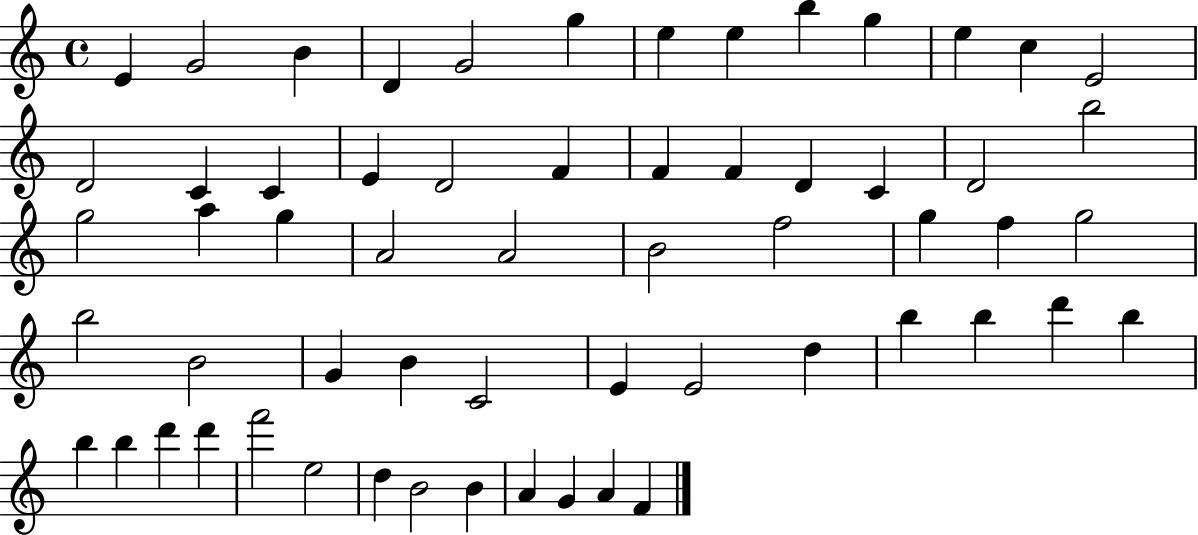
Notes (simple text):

E4/q G4/h B4/q D4/q G4/h G5/q E5/q E5/q B5/q G5/q E5/q C5/q E4/h D4/h C4/q C4/q E4/q D4/h F4/q F4/q F4/q D4/q C4/q D4/h B5/h G5/h A5/q G5/q A4/h A4/h B4/h F5/h G5/q F5/q G5/h B5/h B4/h G4/q B4/q C4/h E4/q E4/h D5/q B5/q B5/q D6/q B5/q B5/q B5/q D6/q D6/q F6/h E5/h D5/q B4/h B4/q A4/q G4/q A4/q F4/q